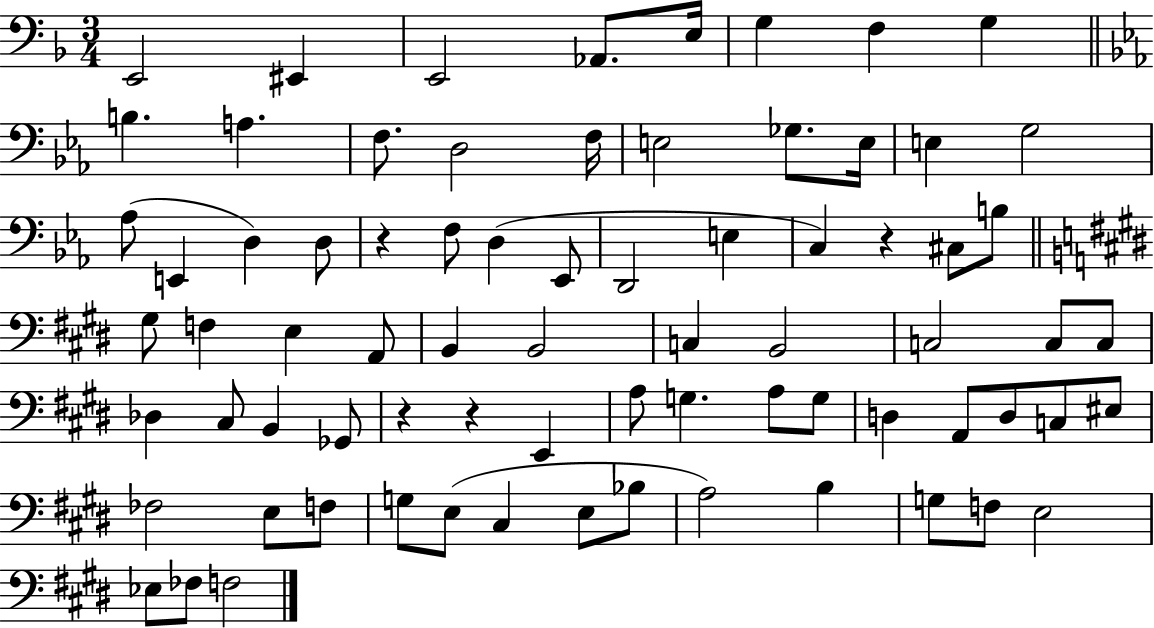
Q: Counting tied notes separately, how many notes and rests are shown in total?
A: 75